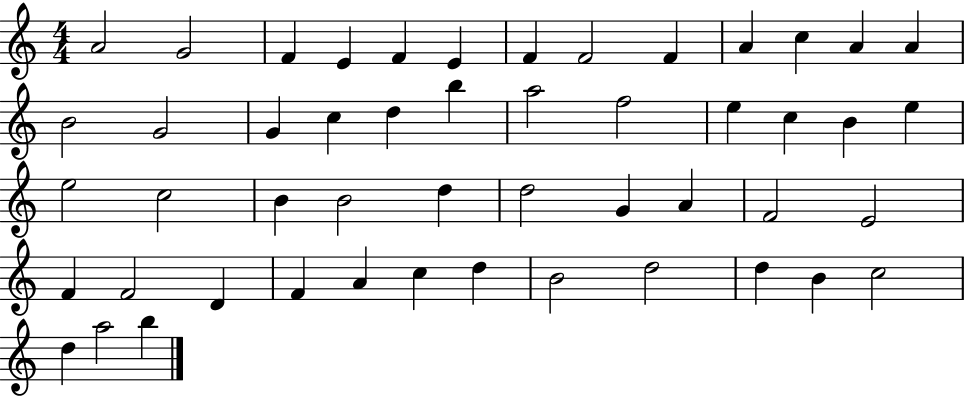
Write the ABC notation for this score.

X:1
T:
M:4/4
L:1/8
K:C
A4 G4 | F2 E2 F2 E2 | F2 F4 F2 | A2 c2 A2 A2 |
B4 G4 | G2 c2 d2 b2 | a4 f4 | e2 c2 B2 e2 |
e4 c4 | B2 B4 d2 | d4 G2 A2 | F4 E4 |
F2 F4 D2 | F2 A2 c2 d2 | B4 d4 | d2 B2 c4 |
d2 a4 b2 |]